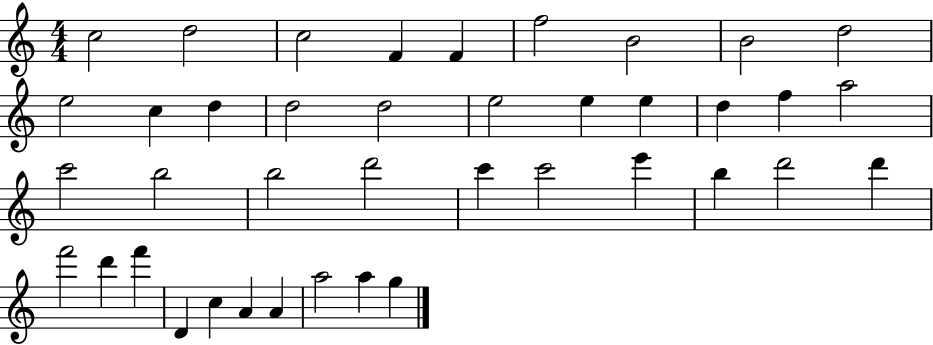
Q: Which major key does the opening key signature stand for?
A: C major